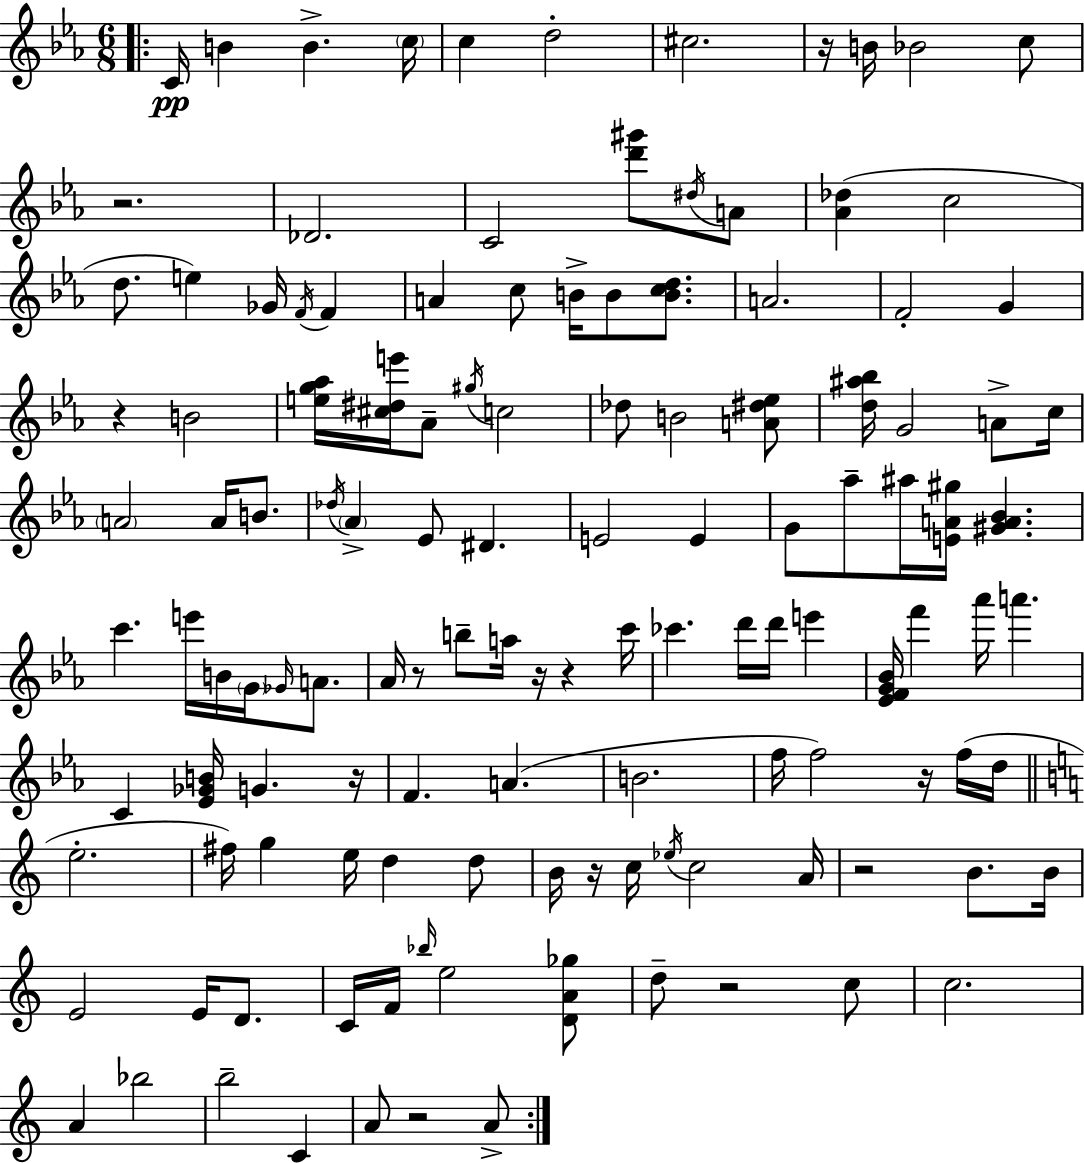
{
  \clef treble
  \numericTimeSignature
  \time 6/8
  \key ees \major
  \repeat volta 2 { \bar ".|:" c'16\pp b'4 b'4.-> \parenthesize c''16 | c''4 d''2-. | cis''2. | r16 b'16 bes'2 c''8 | \break r2. | des'2. | c'2 <d''' gis'''>8 \acciaccatura { dis''16 } a'8 | <aes' des''>4( c''2 | \break d''8. e''4) ges'16 \acciaccatura { f'16 } f'4 | a'4 c''8 b'16-> b'8 <b' c'' d''>8. | a'2. | f'2-. g'4 | \break r4 b'2 | <e'' g'' aes''>16 <cis'' dis'' e'''>16 aes'8-- \acciaccatura { gis''16 } c''2 | des''8 b'2 <a' dis'' ees''>8 | <d'' ais'' bes''>16 g'2 a'8-> c''16 | \break \parenthesize a'2 a'16 b'8. | \acciaccatura { des''16 } \parenthesize aes'4-> ees'8 dis'4. | e'2 e'4 | g'8 aes''8-- ais''16 <e' a' gis''>16 <gis' a' bes'>4. | \break c'''4. e'''16 b'16 \parenthesize g'16 \grace { ges'16 } a'8. | aes'16 r8 b''8-- a''16 r16 r4 c'''16 | ces'''4. d'''16 d'''16 e'''4 | <ees' f' g' bes'>16 f'''4 aes'''16 a'''4. | \break c'4 <ees' ges' b'>16 g'4. r16 | f'4. a'4.( | b'2. | f''16 f''2) r16 f''16( d''16 | \break \bar "||" \break \key a \minor e''2.-. | fis''16) g''4 e''16 d''4 d''8 | b'16 r16 c''16 \acciaccatura { ees''16 } c''2 a'16 | r2 b'8. b'16 | \break e'2 e'16 d'8. | c'16 f'16 \grace { bes''16 } e''2 <d' a' ges''>8 | d''8-- r2 c''8 | c''2. | \break a'4 bes''2 | b''2-- c'4 | a'8 r2 a'8-> | }
}